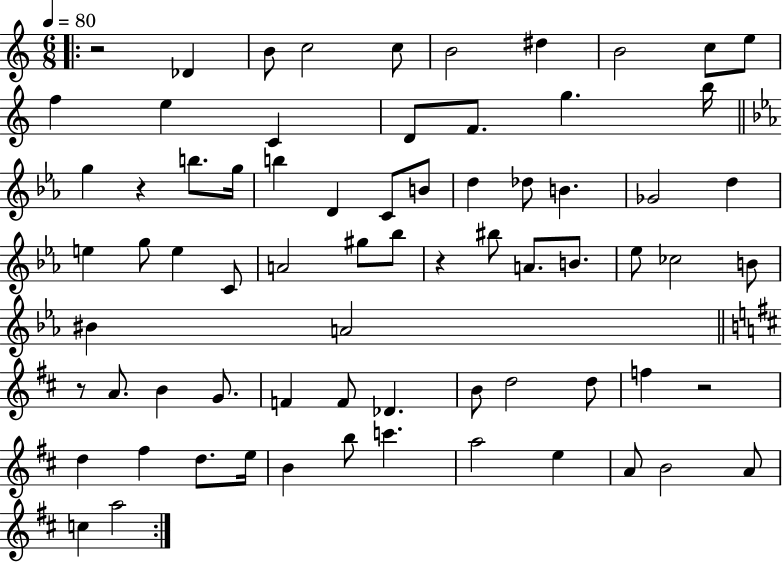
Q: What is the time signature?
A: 6/8